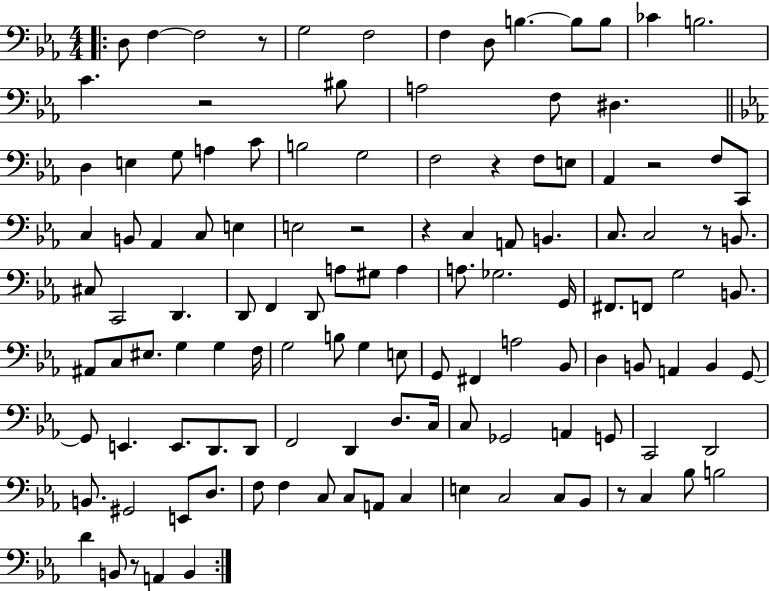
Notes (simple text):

D3/e F3/q F3/h R/e G3/h F3/h F3/q D3/e B3/q. B3/e B3/e Cb4/q B3/h. C4/q. R/h B#3/e A3/h F3/e D#3/q. D3/q E3/q G3/e A3/q C4/e B3/h G3/h F3/h R/q F3/e E3/e Ab2/q R/h F3/e C2/e C3/q B2/e Ab2/q C3/e E3/q E3/h R/h R/q C3/q A2/e B2/q. C3/e. C3/h R/e B2/e. C#3/e C2/h D2/q. D2/e F2/q D2/e A3/e G#3/e A3/q A3/e. Gb3/h. G2/s F#2/e. F2/e G3/h B2/e. A#2/e C3/e E#3/e. G3/q G3/q F3/s G3/h B3/e G3/q E3/e G2/e F#2/q A3/h Bb2/e D3/q B2/e A2/q B2/q G2/e G2/e E2/q. E2/e. D2/e. D2/e F2/h D2/q D3/e. C3/s C3/e Gb2/h A2/q G2/e C2/h D2/h B2/e. G#2/h E2/e D3/e. F3/e F3/q C3/e C3/e A2/e C3/q E3/q C3/h C3/e Bb2/e R/e C3/q Bb3/e B3/h D4/q B2/e R/e A2/q B2/q